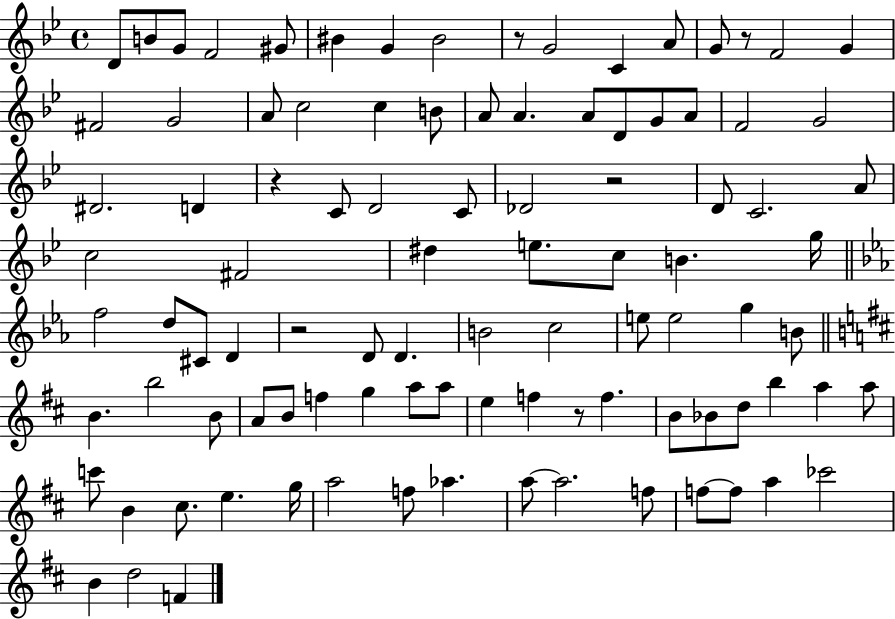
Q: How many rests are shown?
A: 6